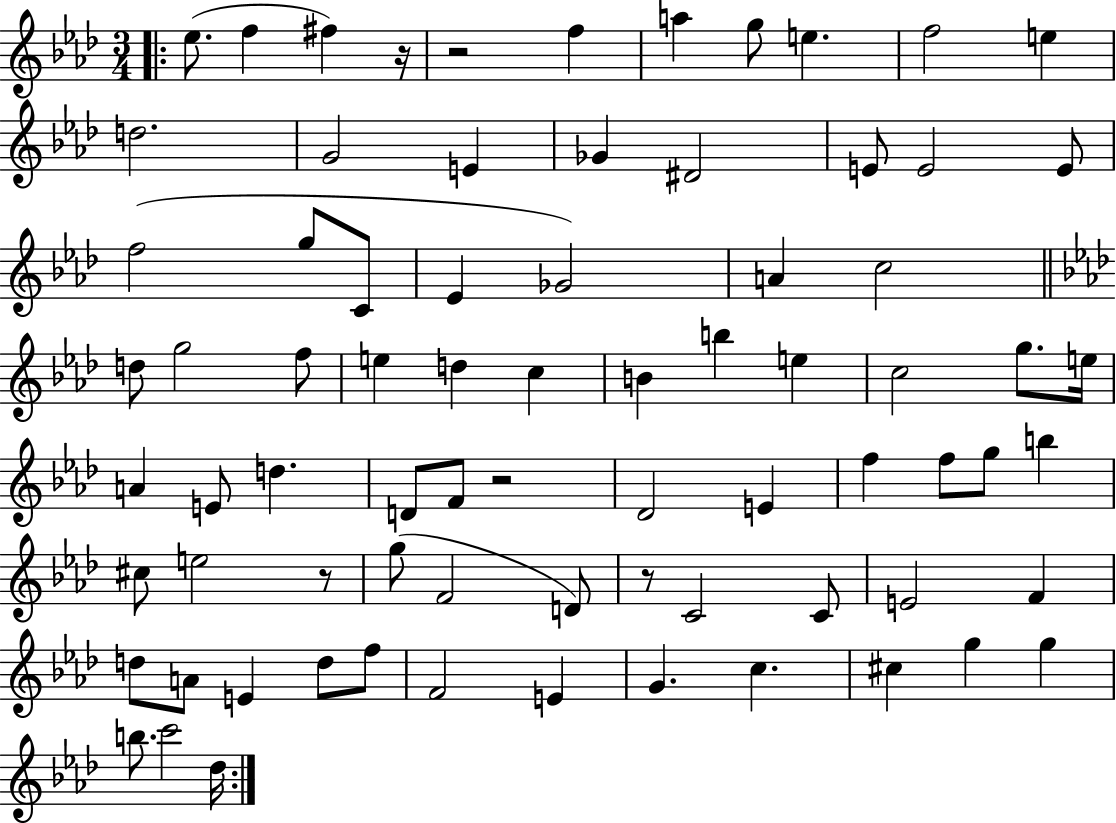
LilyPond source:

{
  \clef treble
  \numericTimeSignature
  \time 3/4
  \key aes \major
  \repeat volta 2 { \bar ".|:" ees''8.( f''4 fis''4) r16 | r2 f''4 | a''4 g''8 e''4. | f''2 e''4 | \break d''2. | g'2 e'4 | ges'4 dis'2 | e'8 e'2 e'8 | \break f''2( g''8 c'8 | ees'4 ges'2) | a'4 c''2 | \bar "||" \break \key aes \major d''8 g''2 f''8 | e''4 d''4 c''4 | b'4 b''4 e''4 | c''2 g''8. e''16 | \break a'4 e'8 d''4. | d'8 f'8 r2 | des'2 e'4 | f''4 f''8 g''8 b''4 | \break cis''8 e''2 r8 | g''8( f'2 d'8) | r8 c'2 c'8 | e'2 f'4 | \break d''8 a'8 e'4 d''8 f''8 | f'2 e'4 | g'4. c''4. | cis''4 g''4 g''4 | \break b''8. c'''2 des''16 | }
}